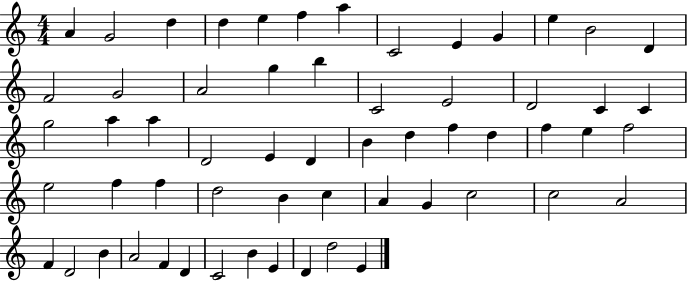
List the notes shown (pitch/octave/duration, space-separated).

A4/q G4/h D5/q D5/q E5/q F5/q A5/q C4/h E4/q G4/q E5/q B4/h D4/q F4/h G4/h A4/h G5/q B5/q C4/h E4/h D4/h C4/q C4/q G5/h A5/q A5/q D4/h E4/q D4/q B4/q D5/q F5/q D5/q F5/q E5/q F5/h E5/h F5/q F5/q D5/h B4/q C5/q A4/q G4/q C5/h C5/h A4/h F4/q D4/h B4/q A4/h F4/q D4/q C4/h B4/q E4/q D4/q D5/h E4/q